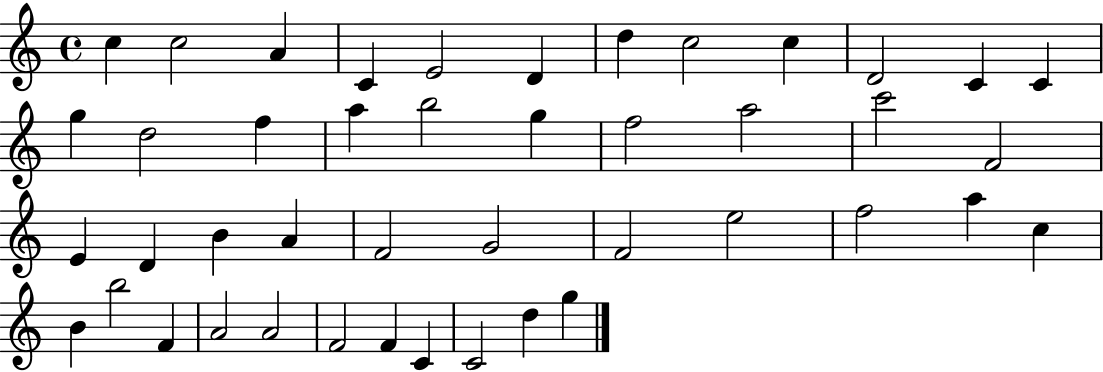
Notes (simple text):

C5/q C5/h A4/q C4/q E4/h D4/q D5/q C5/h C5/q D4/h C4/q C4/q G5/q D5/h F5/q A5/q B5/h G5/q F5/h A5/h C6/h F4/h E4/q D4/q B4/q A4/q F4/h G4/h F4/h E5/h F5/h A5/q C5/q B4/q B5/h F4/q A4/h A4/h F4/h F4/q C4/q C4/h D5/q G5/q